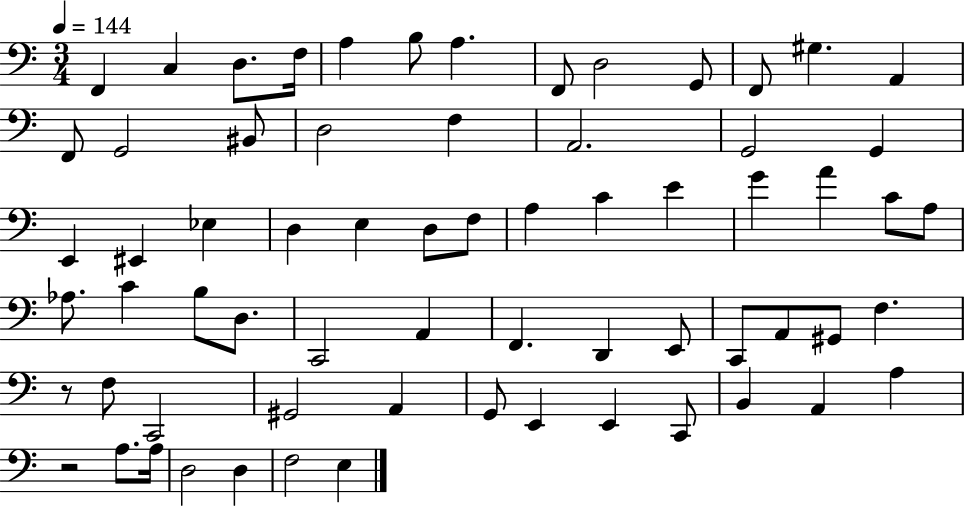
X:1
T:
M:3/4
L:1/8
Q:1/4=144
K:C clef=bass
F,,2 C,2 D,3/2 F,/2 | A,2 B, A,3 | F,, D,4 G,, | F,, ^G,3 A,,2 |
F,, G,,4 ^B,, | D,4 F,2 | A,,6 | G,,4 G,,2 |
E,,2 ^E,,2 _E,2 | D,2 E,2 D, F, | A,2 C2 E2 | G2 A2 C A, |
_A,3/2 C2 B, D,3/2 | C,,4 A,,2 | F,,3 D,,2 E,, | C,, A,, ^G,, F,3 |
z F, C,,4 | ^G,,4 A,,2 | G,, E,,2 E,,2 C,, | B,,2 A,,2 A,2 |
z4 A,3/2 A,/2 | D,4 D,2 | F,4 E,2 |]